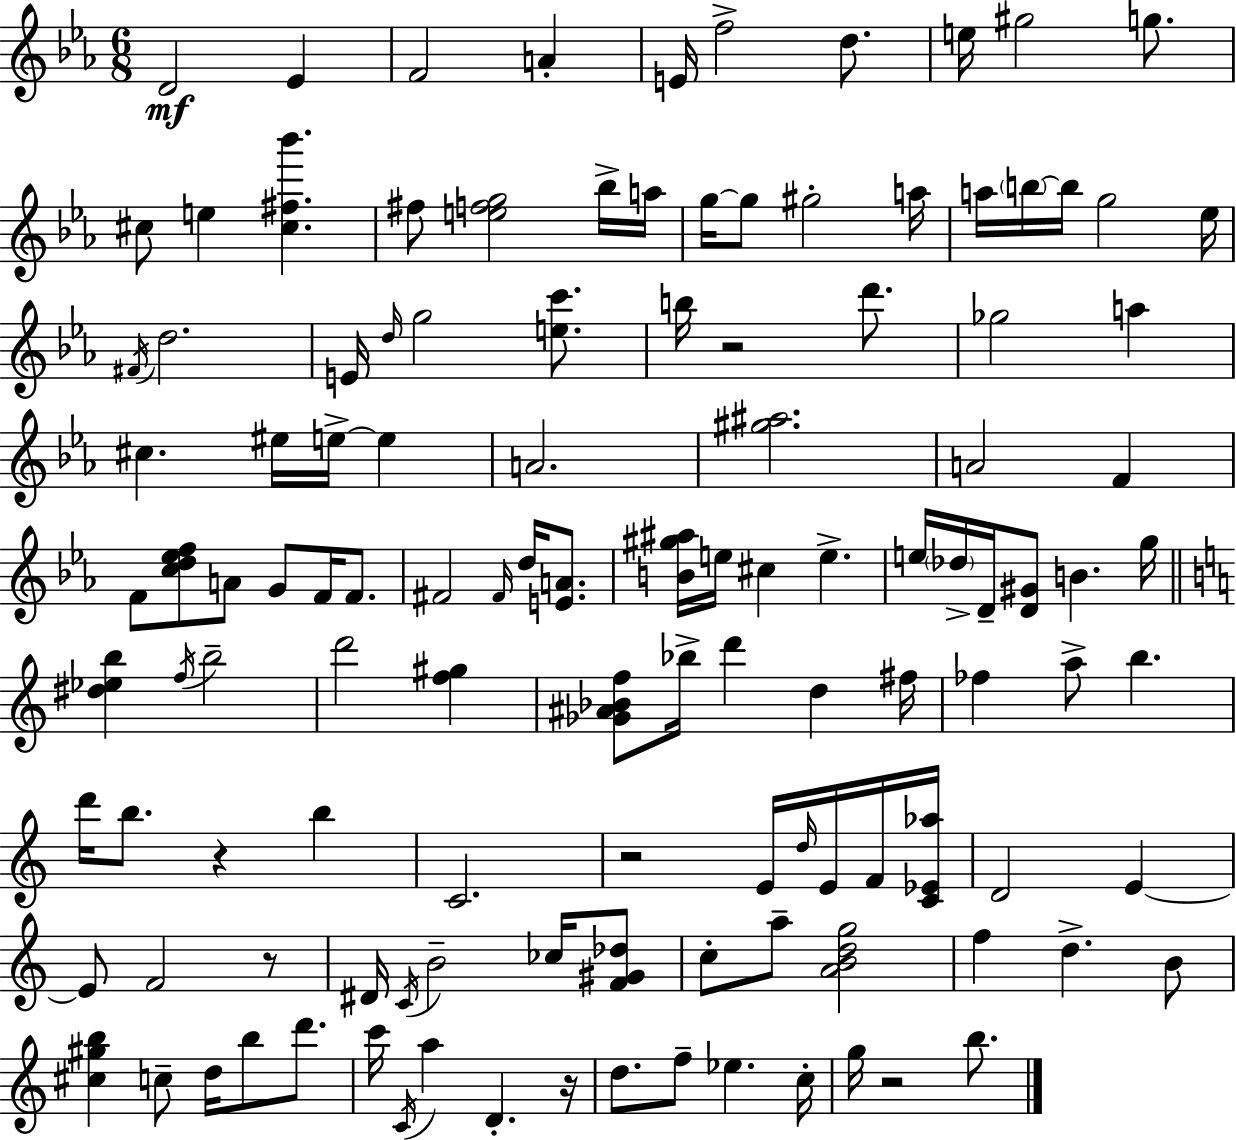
{
  \clef treble
  \numericTimeSignature
  \time 6/8
  \key c \minor
  d'2\mf ees'4 | f'2 a'4-. | e'16 f''2-> d''8. | e''16 gis''2 g''8. | \break cis''8 e''4 <cis'' fis'' bes'''>4. | fis''8 <e'' f'' g''>2 bes''16-> a''16 | g''16~ g''8 gis''2-. a''16 | a''16 \parenthesize b''16~ b''16 g''2 ees''16 | \break \acciaccatura { fis'16 } d''2. | e'16 \grace { d''16 } g''2 <e'' c'''>8. | b''16 r2 d'''8. | ges''2 a''4 | \break cis''4. eis''16 e''16->~ e''4 | a'2. | <gis'' ais''>2. | a'2 f'4 | \break f'8 <c'' d'' ees'' f''>8 a'8 g'8 f'16 f'8. | fis'2 \grace { fis'16 } d''16 <e' a'>8. | <b' gis'' ais''>16 e''16 cis''4 e''4.-> | e''16 \parenthesize des''16-> d'16-- <d' gis'>8 b'4. g''16 | \break \bar "||" \break \key a \minor <dis'' ees'' b''>4 \acciaccatura { f''16 } b''2-- | d'''2 <f'' gis''>4 | <ges' ais' bes' f''>8 bes''16-> d'''4 d''4 fis''16 | fes''4 a''8-> b''4. | \break d'''16 b''8. r4 b''4 | c'2. | r2 e'16 \grace { d''16 } e'16 f'16 <c' ees' aes''>16 | d'2 e'4~ | \break e'8 f'2 r8 | dis'16 \acciaccatura { c'16 } b'2-- ces''16 <f' gis' des''>8 | c''8-. a''8-- <a' b' d'' g''>2 | f''4 d''4.-> b'8 | \break <cis'' gis'' b''>4 c''8-- d''16 b''8 d'''8. | c'''16 \acciaccatura { c'16 } a''4 d'4.-. r16 | d''8. f''8-- ees''4. c''16-. | g''16 r2 b''8. | \break \bar "|."
}